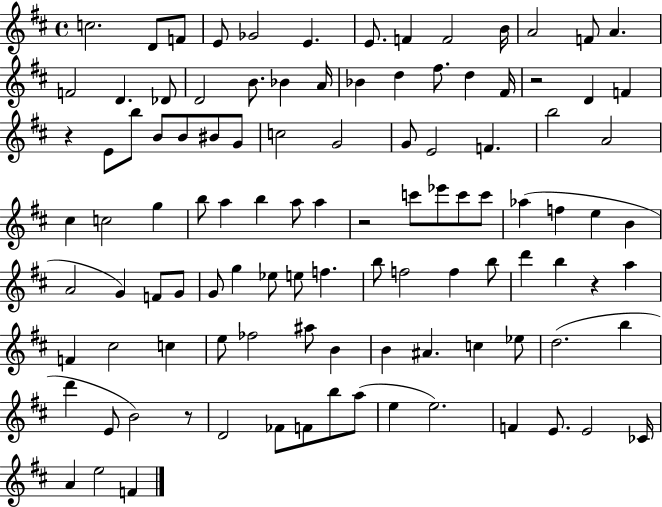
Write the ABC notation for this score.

X:1
T:
M:C
L:1/8
K:D
=c6 D =F | E _G4 E3 | E3/2 =F2 =F4 B/2 | A4 =F A3 |
=F4 D3 _D | D4 B3/2 _B2 A/2 | _B2 d2 f3/2 d2 F/2 | z4 D2 =F2 |
z2 E b B B ^B G | =c4 G4 | G E4 =F3 | b4 A4 |
c2 =c4 g2 | b a2 b2 a a2 | z4 =c' _e' =c' =c' | (_a2 =f2 e2 B2 |
A4 G2) =F G | G g2 _e =e =f3 | b =f4 =f2 b | d'2 b2 z2 a2 |
=F2 c4 =c2 | e _f4 ^a B2 | B2 ^A3 =c2 _e | (d6 b2 |
d'2 E B4) z | D4 _F =F b (a | e2 e6) | =F2 E3/2 E4 _C/2 |
A2 e4 =F2 |]